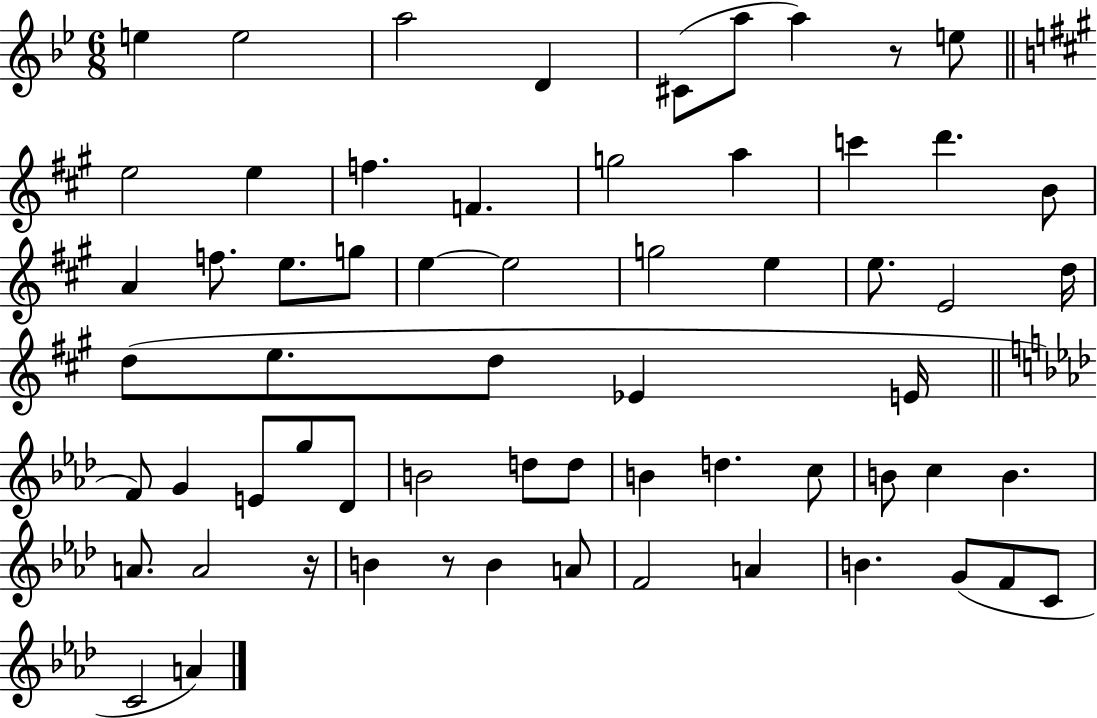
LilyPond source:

{
  \clef treble
  \numericTimeSignature
  \time 6/8
  \key bes \major
  e''4 e''2 | a''2 d'4 | cis'8( a''8 a''4) r8 e''8 | \bar "||" \break \key a \major e''2 e''4 | f''4. f'4. | g''2 a''4 | c'''4 d'''4. b'8 | \break a'4 f''8. e''8. g''8 | e''4~ e''2 | g''2 e''4 | e''8. e'2 d''16 | \break d''8( e''8. d''8 ees'4 e'16 | \bar "||" \break \key aes \major f'8) g'4 e'8 g''8 des'8 | b'2 d''8 d''8 | b'4 d''4. c''8 | b'8 c''4 b'4. | \break a'8. a'2 r16 | b'4 r8 b'4 a'8 | f'2 a'4 | b'4. g'8( f'8 c'8 | \break c'2 a'4) | \bar "|."
}